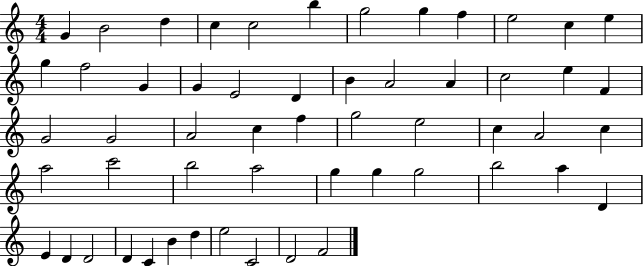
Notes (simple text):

G4/q B4/h D5/q C5/q C5/h B5/q G5/h G5/q F5/q E5/h C5/q E5/q G5/q F5/h G4/q G4/q E4/h D4/q B4/q A4/h A4/q C5/h E5/q F4/q G4/h G4/h A4/h C5/q F5/q G5/h E5/h C5/q A4/h C5/q A5/h C6/h B5/h A5/h G5/q G5/q G5/h B5/h A5/q D4/q E4/q D4/q D4/h D4/q C4/q B4/q D5/q E5/h C4/h D4/h F4/h